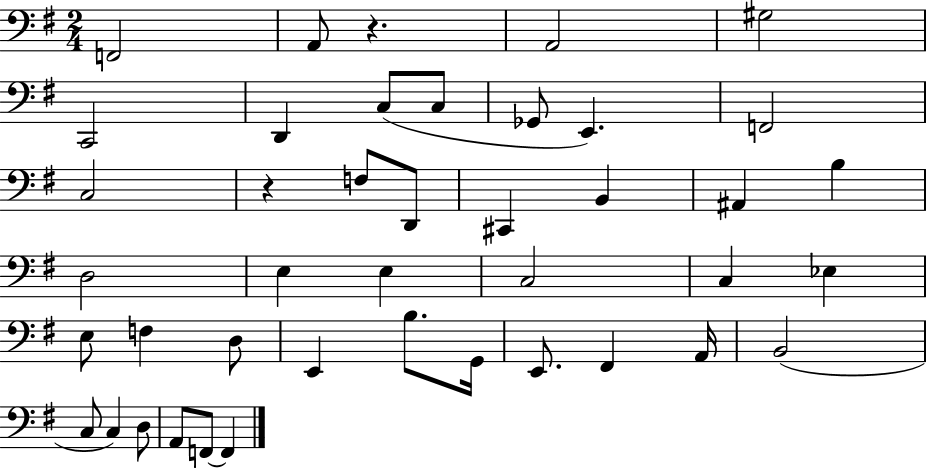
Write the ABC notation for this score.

X:1
T:
M:2/4
L:1/8
K:G clef=bass
=F,,4 | A,, z3 | A,,4 | ^G,4 |
C,,4 | D,,2 (C, C, | _G,, E,,3) | =F,,4 |
C,4 | z2 =F, D,, | ^C,,2 B,,2 | ^A,,2 B,2 |
D,4 | E,2 E,2 | C,4 | C,2 _E,2 |
E, =F,2 D, | E,,2 B,3/2 G,,/2 | E,,3/2 F,,2 A,,/2 | (B,,4 |
C, C,2) D, | A,, =F,,- =F,,2 |]